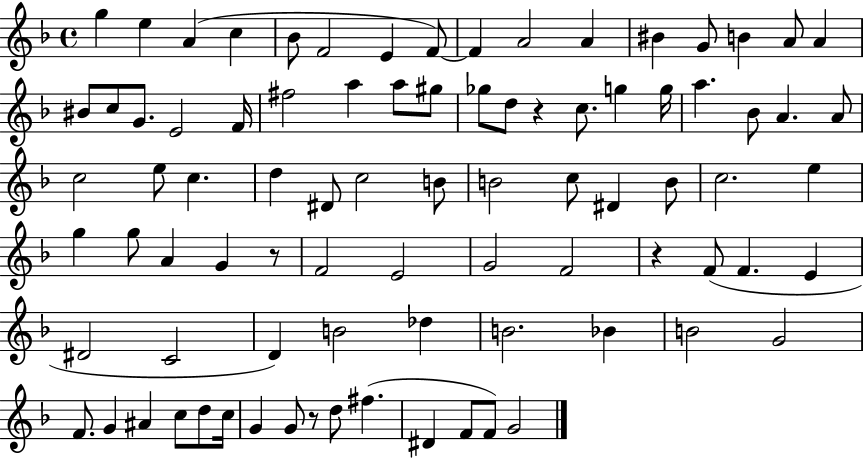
G5/q E5/q A4/q C5/q Bb4/e F4/h E4/q F4/e F4/q A4/h A4/q B#4/q G4/e B4/q A4/e A4/q B#4/e C5/e G4/e. E4/h F4/s F#5/h A5/q A5/e G#5/e Gb5/e D5/e R/q C5/e. G5/q G5/s A5/q. Bb4/e A4/q. A4/e C5/h E5/e C5/q. D5/q D#4/e C5/h B4/e B4/h C5/e D#4/q B4/e C5/h. E5/q G5/q G5/e A4/q G4/q R/e F4/h E4/h G4/h F4/h R/q F4/e F4/q. E4/q D#4/h C4/h D4/q B4/h Db5/q B4/h. Bb4/q B4/h G4/h F4/e. G4/q A#4/q C5/e D5/e C5/s G4/q G4/e R/e D5/e F#5/q. D#4/q F4/e F4/e G4/h